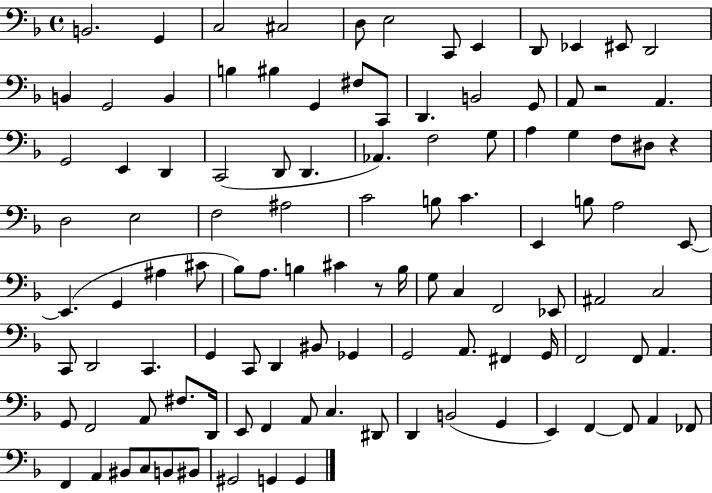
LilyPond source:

{
  \clef bass
  \time 4/4
  \defaultTimeSignature
  \key f \major
  b,2. g,4 | c2 cis2 | d8 e2 c,8 e,4 | d,8 ees,4 eis,8 d,2 | \break b,4 g,2 b,4 | b4 bis4 g,4 fis8 c,8 | d,4. b,2 g,8 | a,8 r2 a,4. | \break g,2 e,4 d,4 | c,2( d,8 d,4. | aes,4.) f2 g8 | a4 g4 f8 dis8 r4 | \break d2 e2 | f2 ais2 | c'2 b8 c'4. | e,4 b8 a2 e,8~ | \break e,4.( g,4 ais4 cis'8 | bes8) a8. b4 cis'4 r8 b16 | g8 c4 f,2 ees,8 | ais,2 c2 | \break c,8 d,2 c,4. | g,4 c,8 d,4 bis,8 ges,4 | g,2 a,8. fis,4 g,16 | f,2 f,8 a,4. | \break g,8 f,2 a,8 fis8. d,16 | e,8 f,4 a,8 c4. dis,8 | d,4 b,2( g,4 | e,4) f,4~ f,8 a,4 fes,8 | \break f,4 a,4 bis,8 c8 b,8 bis,8 | gis,2 g,4 g,4 | \bar "|."
}